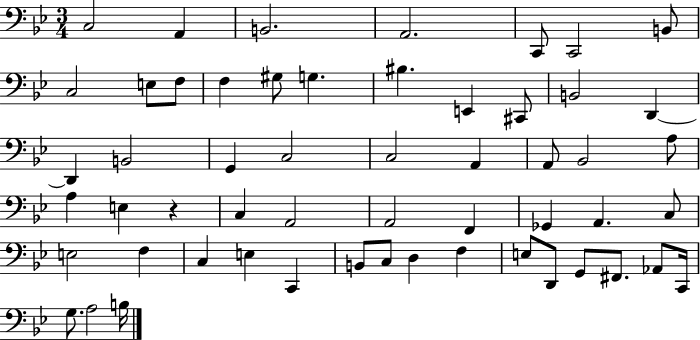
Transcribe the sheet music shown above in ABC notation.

X:1
T:
M:3/4
L:1/8
K:Bb clef=bass
C,4 A,,2 | =B,,6 | A,,6 | C,, C,,4 =B,, |
C,4 =E, F, | F,2 ^G, =G,3 | ^B,3 =E,,2 ^C,, | =B,,4 D,,2- |
D,,2 =B,,4 | G,,2 C,4 | C,4 A,,2 | A,, B,,4 A, |
A,2 =E,2 z2 | C,2 A,,4 | A,,4 F,,2 | _G,,2 A,,3 C, |
=E,4 F,2 | C,2 =E,2 C,,2 | =B,, C, D,2 F,2 | =E, D,, G,, ^F,,3/2 _A,, C,,/2 |
G,3/2 A,4 =B,/2 |]